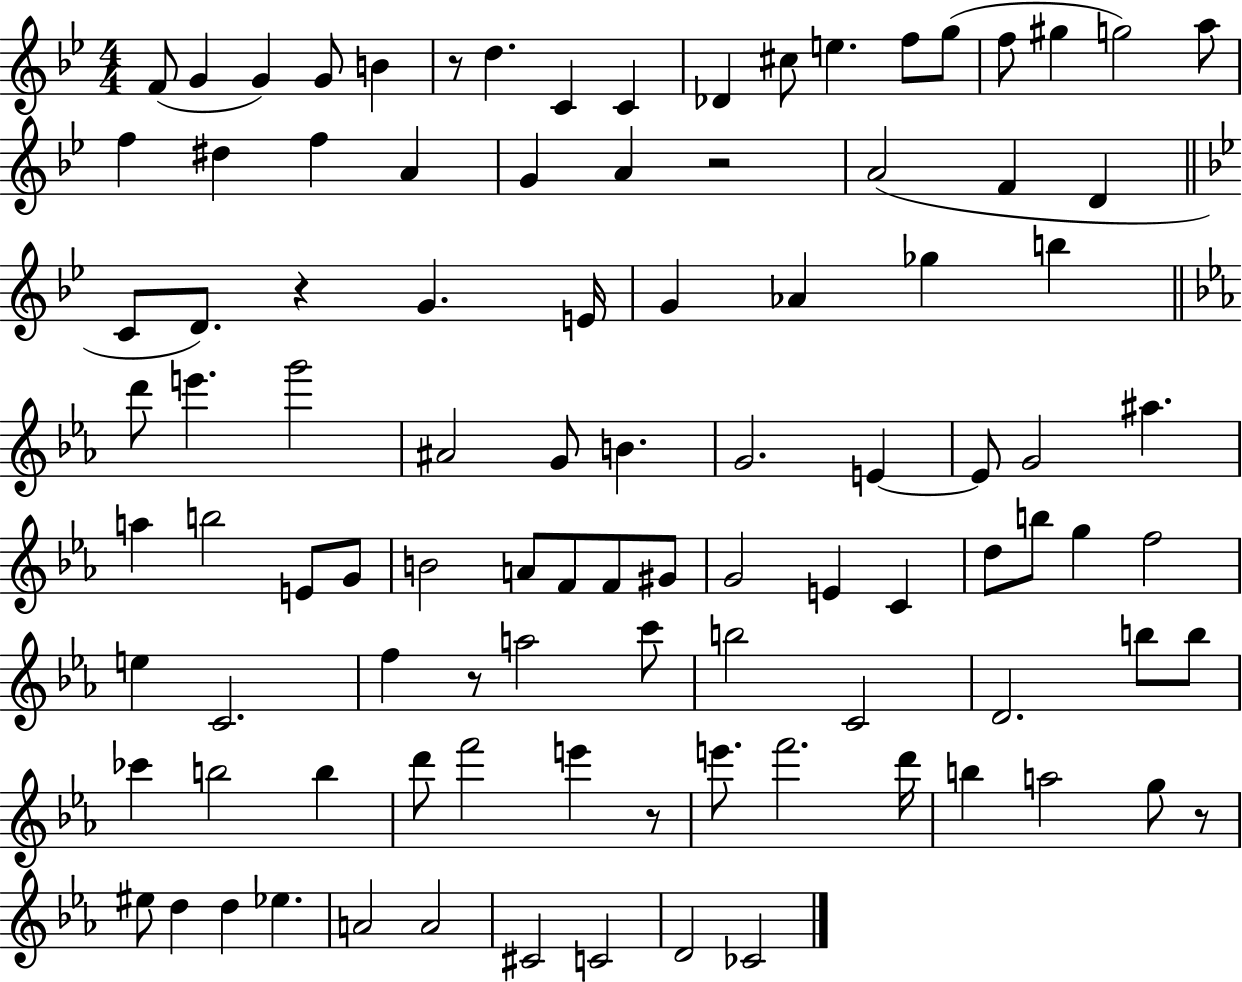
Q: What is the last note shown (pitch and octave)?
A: Cb4